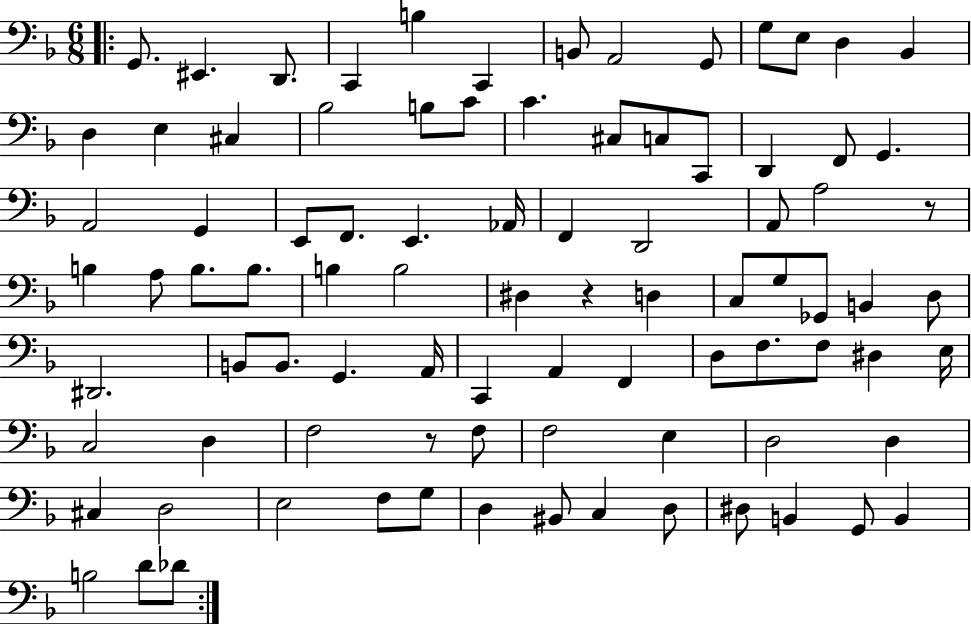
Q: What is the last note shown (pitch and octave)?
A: Db4